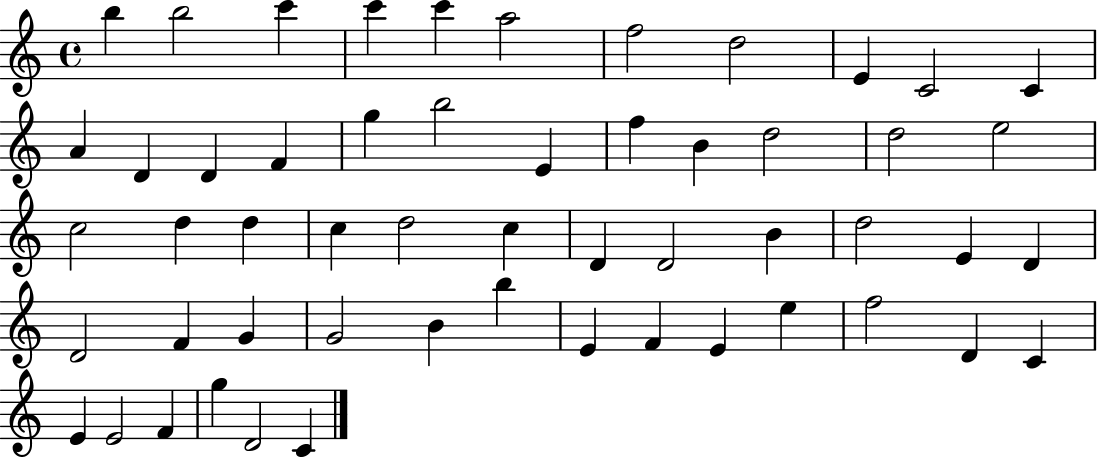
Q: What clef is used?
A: treble